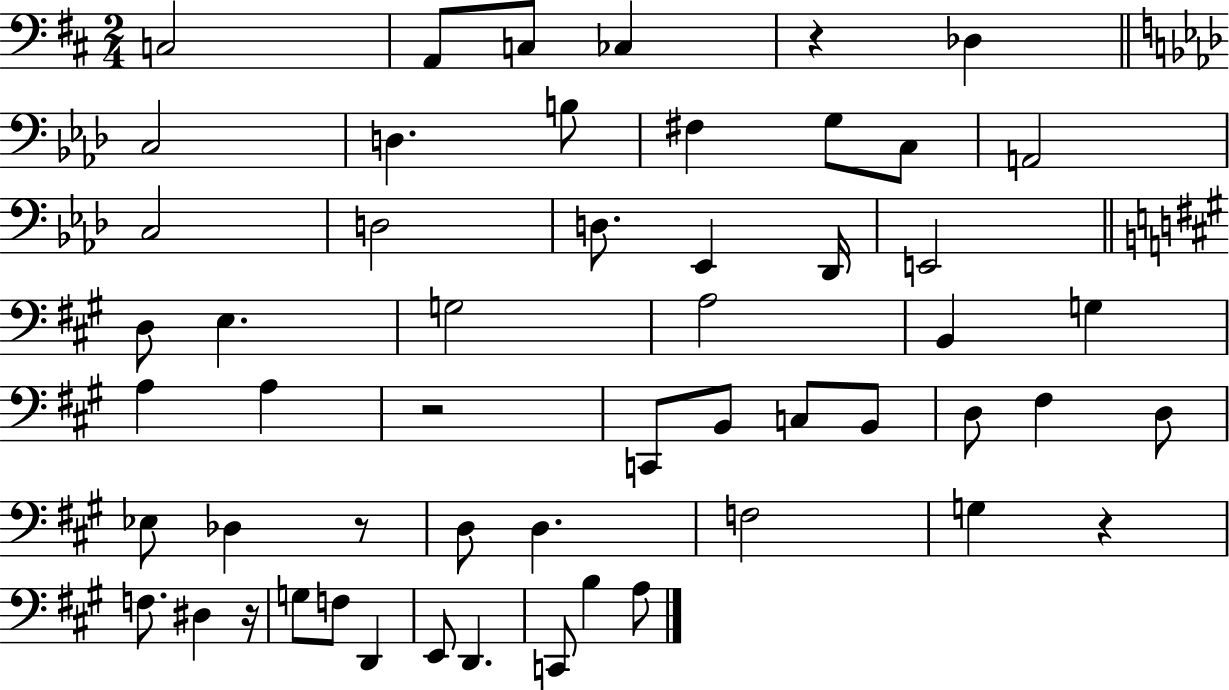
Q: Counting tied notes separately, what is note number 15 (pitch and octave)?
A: D3